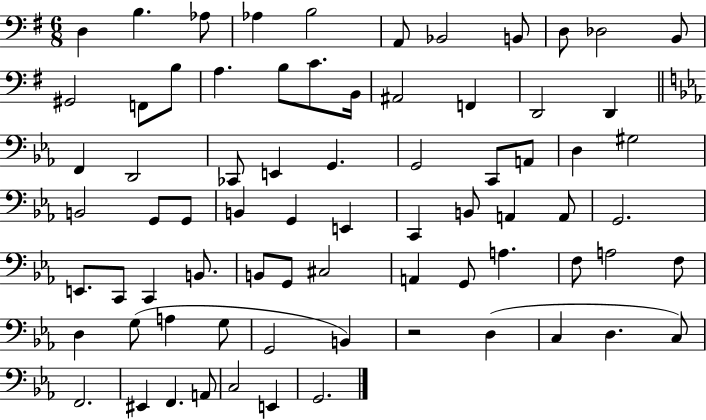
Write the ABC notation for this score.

X:1
T:
M:6/8
L:1/8
K:G clef=bass
D,2 B,3 _A, | _A,2 B,4 | A,, _B,,4 =B,, | D, _D,4 B,, |
^G,,4 =F,, B, | A,3 B, C3/2 B,,/2 | ^A,,4 =F,,2 | D,,4 D,,2 ||
K:Cm clef=bass
F,,2 D,,4 | _C,, =E,,2 G,,3 | G,,4 C,, =A,, | D,2 ^G,4 |
=B,,4 G,, G,, | =B,,2 G,,2 =E,,2 | C,,2 =B,, =A,,2 =A,, | G,,6 |
=E,,3/2 C,, C,,2 =B,,3/2 | =B,, G,, ^C,4 | =A,,2 G,, =A,3 | F, =A,4 F, |
D,2 (G, =A,2 G, | G,,4 =B,,2) | z4 (D,2 | C,2 D,3 C,) |
F,,6 | ^E,,2 F,,3 =A,, | C,4 =E,,2 | G,,6 |]